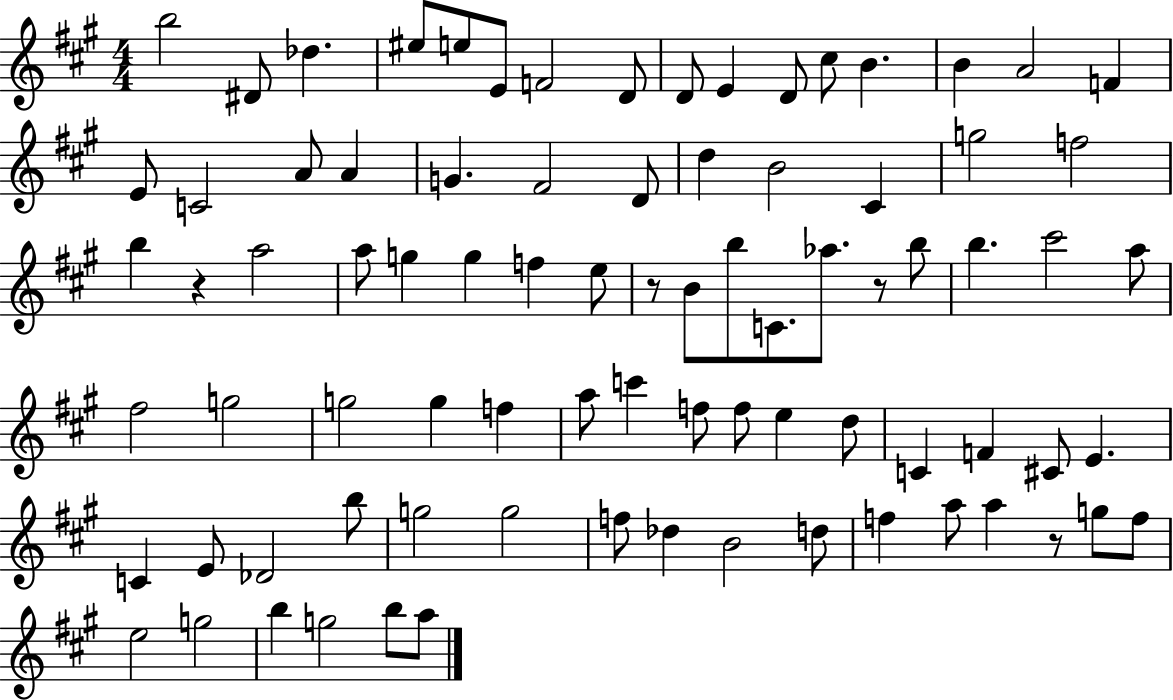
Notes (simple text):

B5/h D#4/e Db5/q. E#5/e E5/e E4/e F4/h D4/e D4/e E4/q D4/e C#5/e B4/q. B4/q A4/h F4/q E4/e C4/h A4/e A4/q G4/q. F#4/h D4/e D5/q B4/h C#4/q G5/h F5/h B5/q R/q A5/h A5/e G5/q G5/q F5/q E5/e R/e B4/e B5/e C4/e. Ab5/e. R/e B5/e B5/q. C#6/h A5/e F#5/h G5/h G5/h G5/q F5/q A5/e C6/q F5/e F5/e E5/q D5/e C4/q F4/q C#4/e E4/q. C4/q E4/e Db4/h B5/e G5/h G5/h F5/e Db5/q B4/h D5/e F5/q A5/e A5/q R/e G5/e F5/e E5/h G5/h B5/q G5/h B5/e A5/e